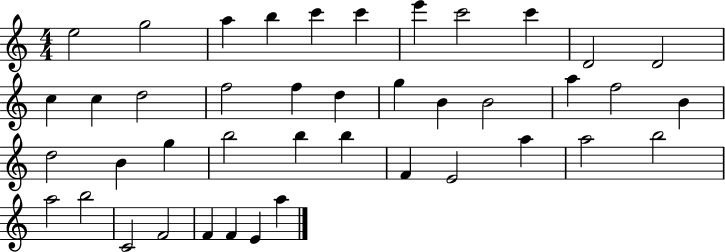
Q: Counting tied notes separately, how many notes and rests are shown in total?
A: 42